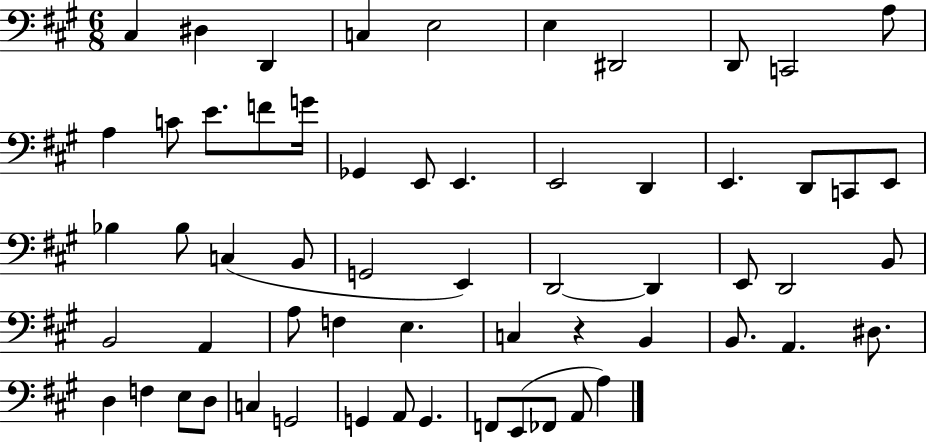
C#3/q D#3/q D2/q C3/q E3/h E3/q D#2/h D2/e C2/h A3/e A3/q C4/e E4/e. F4/e G4/s Gb2/q E2/e E2/q. E2/h D2/q E2/q. D2/e C2/e E2/e Bb3/q Bb3/e C3/q B2/e G2/h E2/q D2/h D2/q E2/e D2/h B2/e B2/h A2/q A3/e F3/q E3/q. C3/q R/q B2/q B2/e. A2/q. D#3/e. D3/q F3/q E3/e D3/e C3/q G2/h G2/q A2/e G2/q. F2/e E2/e Fb2/e A2/e A3/q